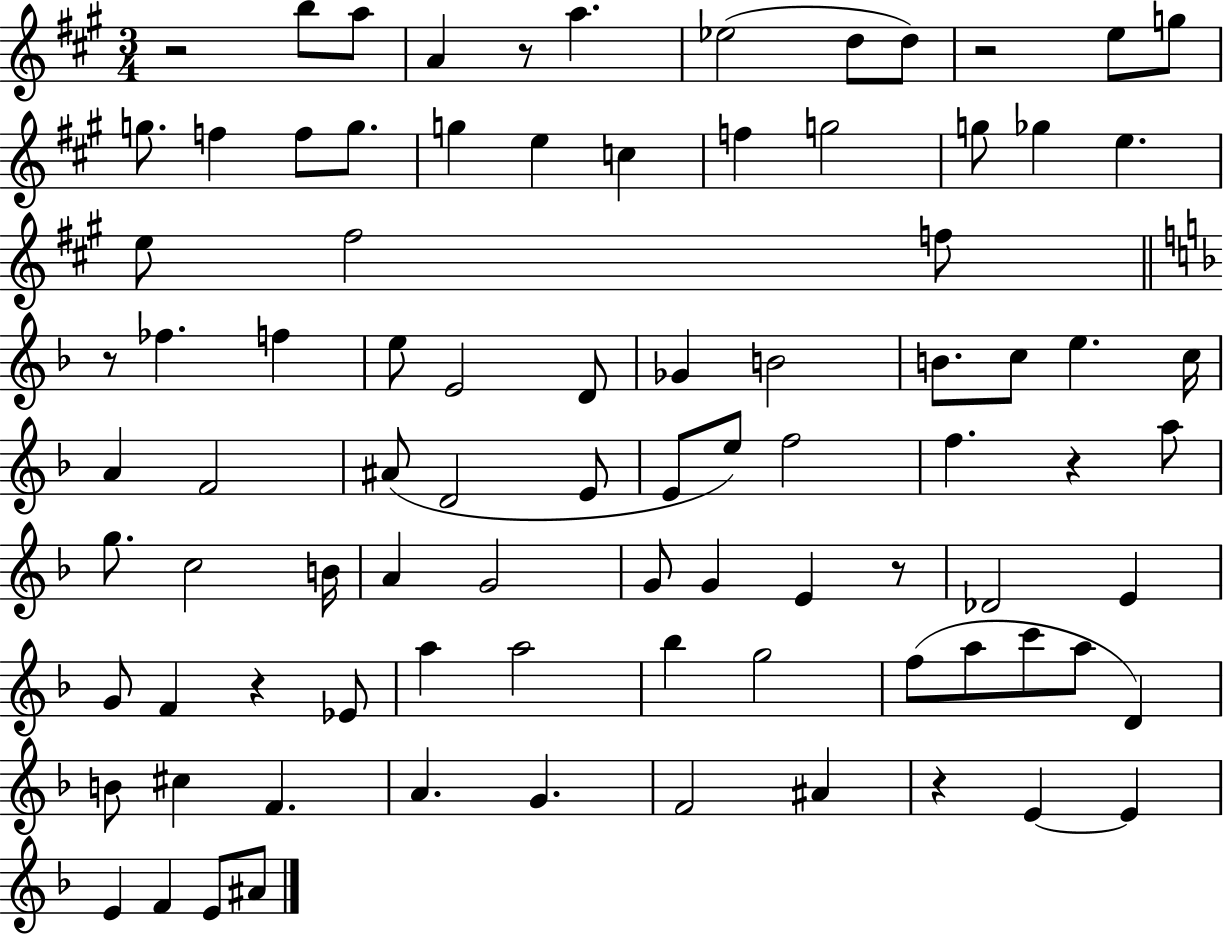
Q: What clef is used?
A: treble